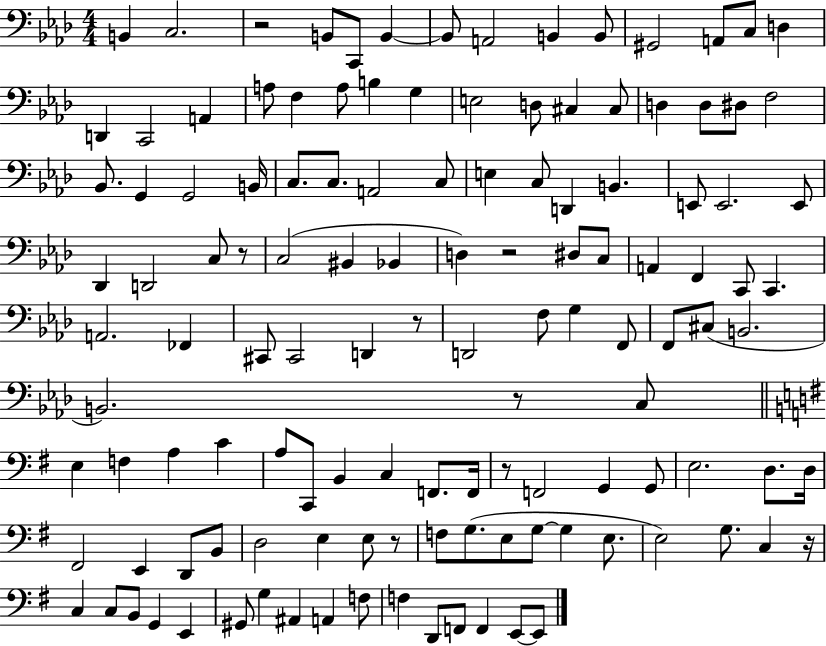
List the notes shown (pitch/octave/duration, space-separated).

B2/q C3/h. R/h B2/e C2/e B2/q B2/e A2/h B2/q B2/e G#2/h A2/e C3/e D3/q D2/q C2/h A2/q A3/e F3/q A3/e B3/q G3/q E3/h D3/e C#3/q C#3/e D3/q D3/e D#3/e F3/h Bb2/e. G2/q G2/h B2/s C3/e. C3/e. A2/h C3/e E3/q C3/e D2/q B2/q. E2/e E2/h. E2/e Db2/q D2/h C3/e R/e C3/h B#2/q Bb2/q D3/q R/h D#3/e C3/e A2/q F2/q C2/e C2/q. A2/h. Fb2/q C#2/e C#2/h D2/q R/e D2/h F3/e G3/q F2/e F2/e C#3/e B2/h. B2/h. R/e C3/e E3/q F3/q A3/q C4/q A3/e C2/e B2/q C3/q F2/e. F2/s R/e F2/h G2/q G2/e E3/h. D3/e. D3/s F#2/h E2/q D2/e B2/e D3/h E3/q E3/e R/e F3/e G3/e. E3/e G3/e G3/q E3/e. E3/h G3/e. C3/q R/s C3/q C3/e B2/e G2/q E2/q G#2/e G3/q A#2/q A2/q F3/e F3/q D2/e F2/e F2/q E2/e E2/e